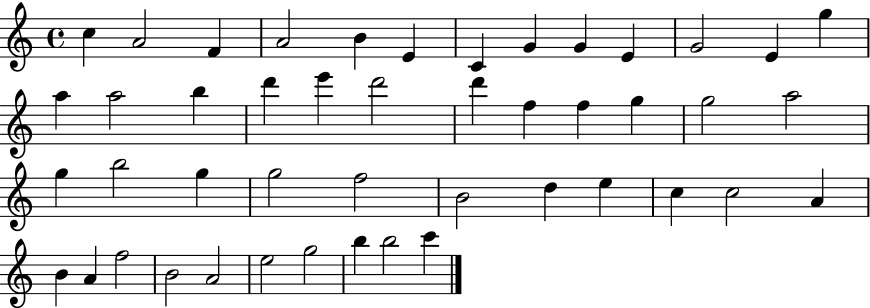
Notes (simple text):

C5/q A4/h F4/q A4/h B4/q E4/q C4/q G4/q G4/q E4/q G4/h E4/q G5/q A5/q A5/h B5/q D6/q E6/q D6/h D6/q F5/q F5/q G5/q G5/h A5/h G5/q B5/h G5/q G5/h F5/h B4/h D5/q E5/q C5/q C5/h A4/q B4/q A4/q F5/h B4/h A4/h E5/h G5/h B5/q B5/h C6/q